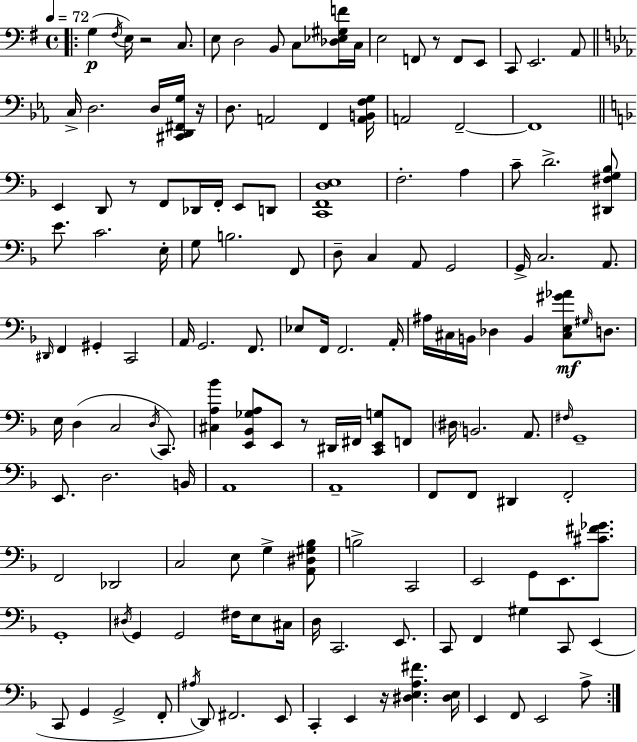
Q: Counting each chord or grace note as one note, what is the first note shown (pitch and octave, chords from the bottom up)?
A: G3